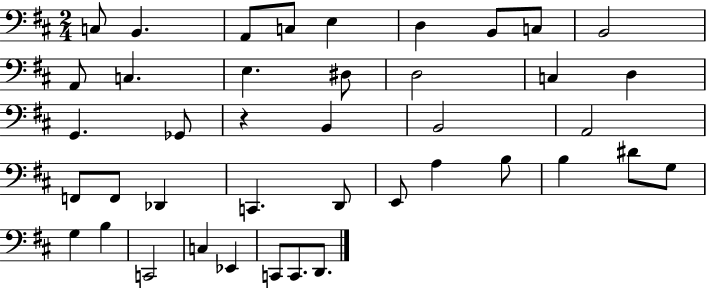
{
  \clef bass
  \numericTimeSignature
  \time 2/4
  \key d \major
  c8 b,4. | a,8 c8 e4 | d4 b,8 c8 | b,2 | \break a,8 c4. | e4. dis8 | d2 | c4 d4 | \break g,4. ges,8 | r4 b,4 | b,2 | a,2 | \break f,8 f,8 des,4 | c,4. d,8 | e,8 a4 b8 | b4 dis'8 g8 | \break g4 b4 | c,2 | c4 ees,4 | c,8 c,8. d,8. | \break \bar "|."
}